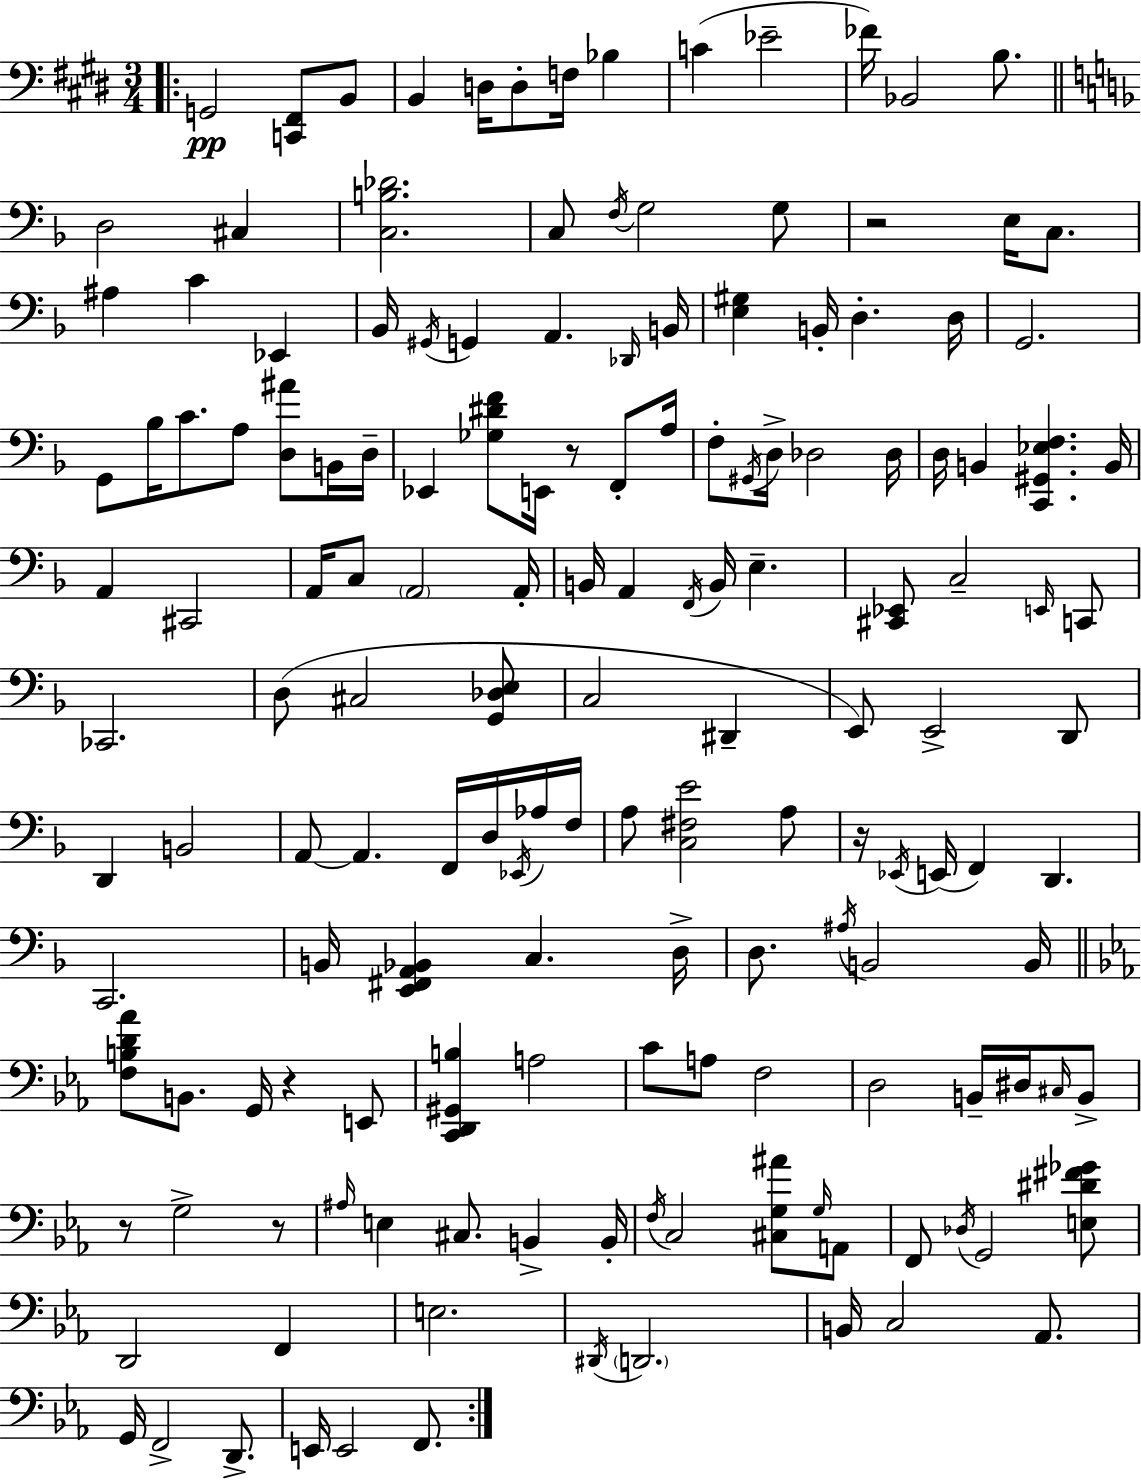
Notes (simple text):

G2/h [C2,F#2]/e B2/e B2/q D3/s D3/e F3/s Bb3/q C4/q Eb4/h Fb4/s Bb2/h B3/e. D3/h C#3/q [C3,B3,Db4]/h. C3/e {F3/s} G3/h G3/e R/h E3/s C3/e. A#3/q C4/q Eb2/q Bb2/s {G#2/s} G2/q A2/q. {Db2/s} B2/s [E3,G#3]/q B2/s D3/q. D3/s G2/h. G2/e Bb3/s C4/e. A3/e [D3,A#4]/e B2/s D3/s Eb2/q [Gb3,D#4,F4]/e E2/s R/e F2/e A3/s F3/e {G#2/s} D3/s Db3/h Db3/s D3/s B2/q [C2,G#2,Eb3,F3]/q. B2/s A2/q C#2/h A2/s C3/e A2/h A2/s B2/s A2/q {F2/s} B2/s E3/q. [C#2,Eb2]/e C3/h {E2/s} C2/e Cb2/h. D3/e C#3/h [G2,Db3,E3]/e C3/h D#2/q E2/e E2/h D2/e D2/q B2/h A2/e A2/q. F2/s D3/s {Eb2/s} Ab3/s F3/s A3/e [C3,F#3,E4]/h A3/e R/s {Eb2/s} E2/s F2/q D2/q. C2/h. B2/s [E2,F#2,A2,Bb2]/q C3/q. D3/s D3/e. {A#3/s} B2/h B2/s [F3,B3,D4,Ab4]/e B2/e. G2/s R/q E2/e [C2,D2,G#2,B3]/q A3/h C4/e A3/e F3/h D3/h B2/s D#3/s {C#3/s} B2/e R/e G3/h R/e {A#3/s} E3/q C#3/e. B2/q B2/s {F3/s} C3/h [C#3,G3,A#4]/e {G3/s} A2/e F2/e {Db3/s} G2/h [E3,D#4,F#4,Gb4]/e D2/h F2/q E3/h. {D#2/s} D2/h. B2/s C3/h Ab2/e. G2/s F2/h D2/e. E2/s E2/h F2/e.